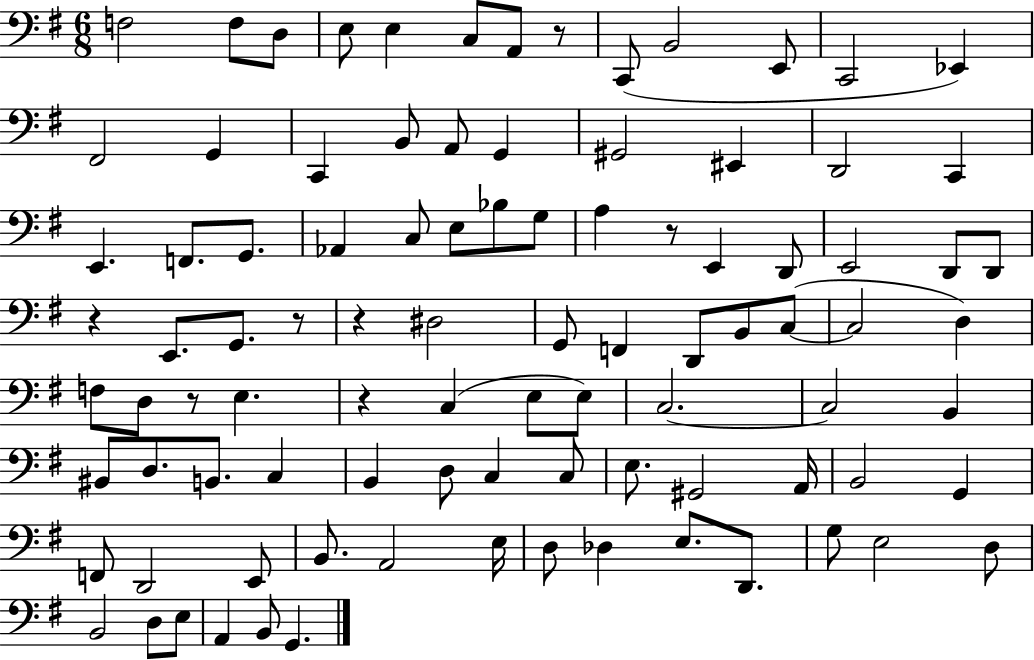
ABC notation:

X:1
T:
M:6/8
L:1/8
K:G clef=bass
=F,4 =F, D, | E, E,2 C, A,, z | (C,, B,,4 E,, | C,,4 _E,,2) |
F,,4 G,,2 | C,,2 B,, A,, G,,2 | ^G,,4 ^E,,2 | D,,4 C,,2 |
E,,3 =F,,3/2 G,,3/2 | _A,,2 C, E, _B, G, | A,2 z E,,2 D,, | E,,4 D,, D,, |
z2 E,,3/2 G,,3/2 z | z2 ^D,4 | G,, =F,,2 D,, B,, (C,- | C,4 D,2) |
=F, D, z E,3 | z2 (C,2 E, E,) | C,6- | C,4 B,,2 |
^B,, D,3/2 =B,,3/2 C,2 | B,,2 D, C,2 C, | E,3/2 ^G,,4 A,,/2 | B,,4 G,,2 |
=F,, D,,4 E,, | B,,3/2 A,,4 E,/2 | D, _D,2 E,3/2 =D,,3/2 | G, E,4 D, |
B,,4 D, E, | A,,2 B,, G,,3 |]